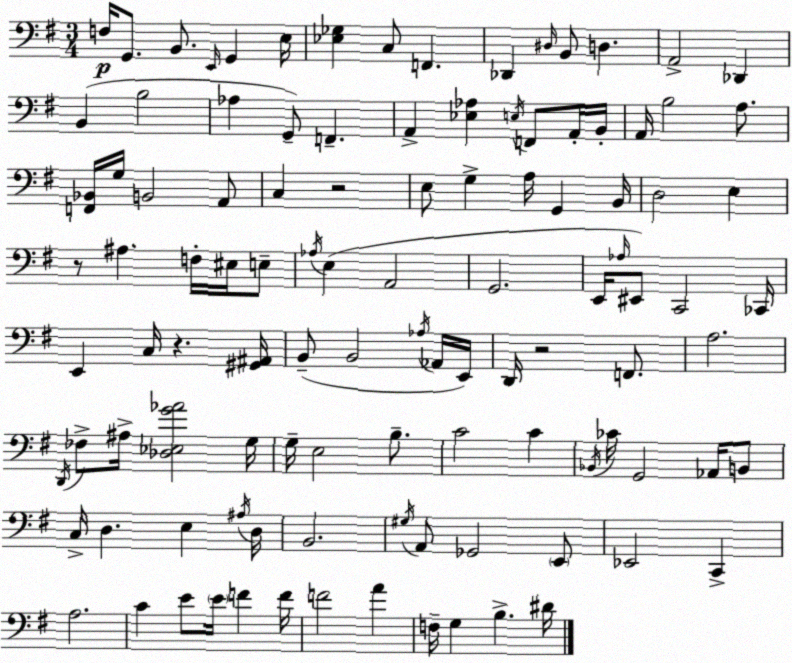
X:1
T:
M:3/4
L:1/8
K:Em clef=bass
!p!=F,/2 G,,3/2 B,,3/2 {E,,/2} G,,2 E,/2 | [_E,_G,]2 C, =F,,3 | _D,,2 {^D,/2} B,, =D,3 | !accent!A,,4 _D,,2 |
(B,,2 B,4 | _A,2 !tenuto!G,,) !tenuto!=F,,3 | !accent!A,,2 [_E,_A,]2 {/=E,/2} =F,, .=A,,/2 .B,,/2 | A,,/2 B,4 A,3/2 |
[=F,,_B,,]/2 G,/2 =B,,4 A,, | C,2 z4 | E, !accent!G,2 A,/2 G,,2 B,,/2 | D,4 E,2 |
z ^A,3 .=F,/2 ^E,/2 !tenuto!=E, | {/_A,/2} (E,2 =A,,4 | G,,6 | E,,/2 {_A,/2} ^E,,) C,,4 _C,,/2 |
E,,2 C,/2 z3 [^G,,^A,,]/2 | (!tenuto!B,, B,,4 {/_A,/2} _A,,/2 E,,/2) | D,,/2 z4 =F,,3/2 | A,6 |
{/D,,/2} !accent!_F, !accent!^A,/2 [_D,_E,G_A]4 G,/2 | !tenuto!G,/2 E,4 !tenuto!B,3/2 | C4 C2 | {/_B,,/2} _C/2 G,,4 _A,,/2 =B,, |
!accent!C,/2 D,3 E,2 {/^A,/2} D,/2 | B,,6 | {/^G,/2} A,, _G,,4 E,, | _E,,4 !accent!C,,2 |
A,6 | C2 E E/2 =F2 =F/2 | =F4 A2 | !tenuto!=F,/2 G,2 !accent!B,3 ^D/2 |]